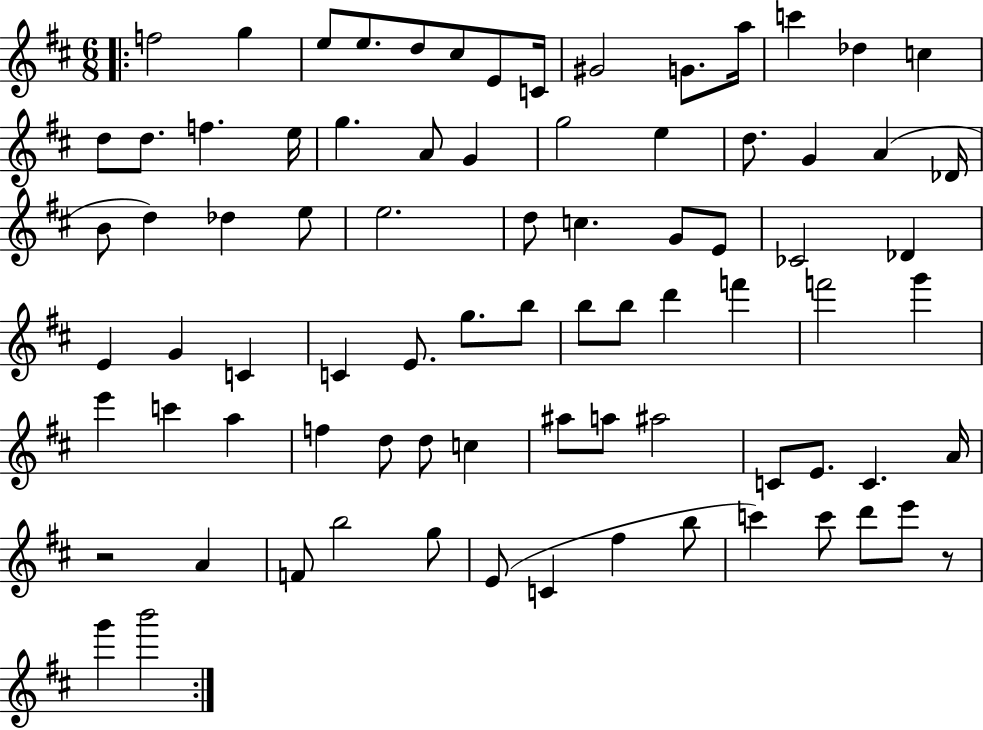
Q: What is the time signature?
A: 6/8